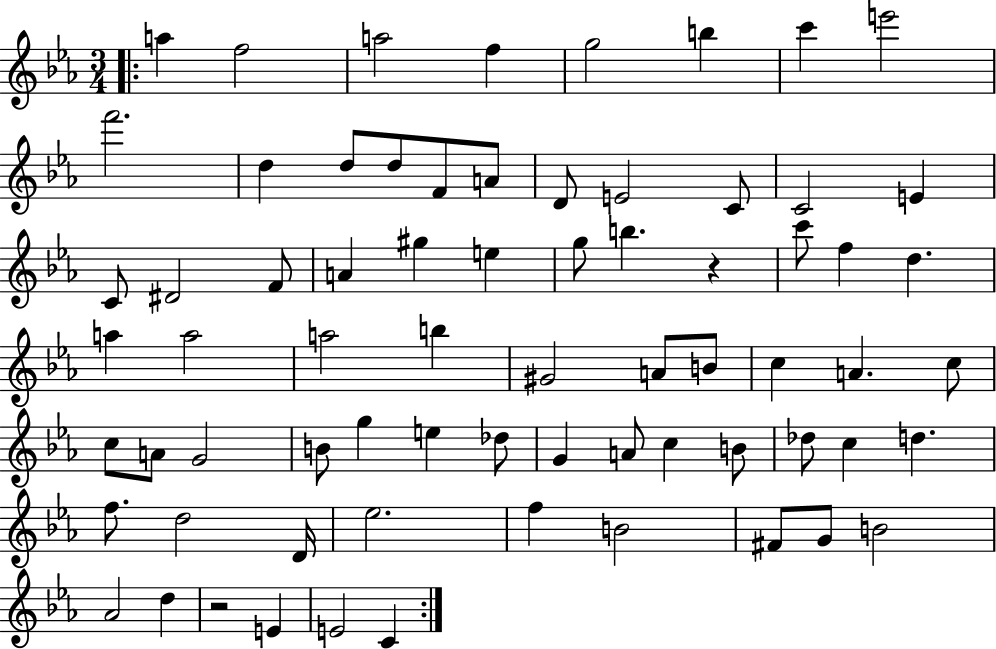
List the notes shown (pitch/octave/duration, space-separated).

A5/q F5/h A5/h F5/q G5/h B5/q C6/q E6/h F6/h. D5/q D5/e D5/e F4/e A4/e D4/e E4/h C4/e C4/h E4/q C4/e D#4/h F4/e A4/q G#5/q E5/q G5/e B5/q. R/q C6/e F5/q D5/q. A5/q A5/h A5/h B5/q G#4/h A4/e B4/e C5/q A4/q. C5/e C5/e A4/e G4/h B4/e G5/q E5/q Db5/e G4/q A4/e C5/q B4/e Db5/e C5/q D5/q. F5/e. D5/h D4/s Eb5/h. F5/q B4/h F#4/e G4/e B4/h Ab4/h D5/q R/h E4/q E4/h C4/q